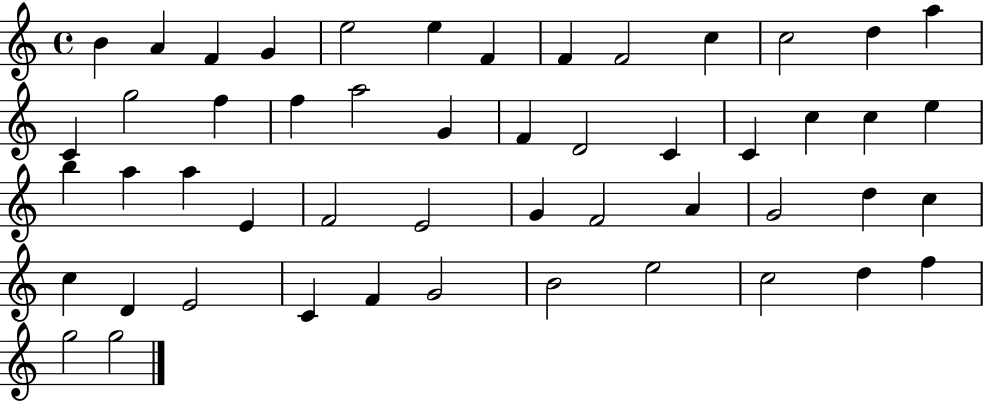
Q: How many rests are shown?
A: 0